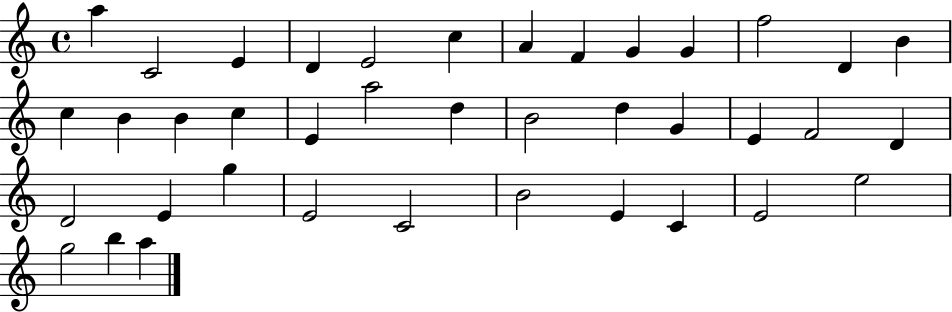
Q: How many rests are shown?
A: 0